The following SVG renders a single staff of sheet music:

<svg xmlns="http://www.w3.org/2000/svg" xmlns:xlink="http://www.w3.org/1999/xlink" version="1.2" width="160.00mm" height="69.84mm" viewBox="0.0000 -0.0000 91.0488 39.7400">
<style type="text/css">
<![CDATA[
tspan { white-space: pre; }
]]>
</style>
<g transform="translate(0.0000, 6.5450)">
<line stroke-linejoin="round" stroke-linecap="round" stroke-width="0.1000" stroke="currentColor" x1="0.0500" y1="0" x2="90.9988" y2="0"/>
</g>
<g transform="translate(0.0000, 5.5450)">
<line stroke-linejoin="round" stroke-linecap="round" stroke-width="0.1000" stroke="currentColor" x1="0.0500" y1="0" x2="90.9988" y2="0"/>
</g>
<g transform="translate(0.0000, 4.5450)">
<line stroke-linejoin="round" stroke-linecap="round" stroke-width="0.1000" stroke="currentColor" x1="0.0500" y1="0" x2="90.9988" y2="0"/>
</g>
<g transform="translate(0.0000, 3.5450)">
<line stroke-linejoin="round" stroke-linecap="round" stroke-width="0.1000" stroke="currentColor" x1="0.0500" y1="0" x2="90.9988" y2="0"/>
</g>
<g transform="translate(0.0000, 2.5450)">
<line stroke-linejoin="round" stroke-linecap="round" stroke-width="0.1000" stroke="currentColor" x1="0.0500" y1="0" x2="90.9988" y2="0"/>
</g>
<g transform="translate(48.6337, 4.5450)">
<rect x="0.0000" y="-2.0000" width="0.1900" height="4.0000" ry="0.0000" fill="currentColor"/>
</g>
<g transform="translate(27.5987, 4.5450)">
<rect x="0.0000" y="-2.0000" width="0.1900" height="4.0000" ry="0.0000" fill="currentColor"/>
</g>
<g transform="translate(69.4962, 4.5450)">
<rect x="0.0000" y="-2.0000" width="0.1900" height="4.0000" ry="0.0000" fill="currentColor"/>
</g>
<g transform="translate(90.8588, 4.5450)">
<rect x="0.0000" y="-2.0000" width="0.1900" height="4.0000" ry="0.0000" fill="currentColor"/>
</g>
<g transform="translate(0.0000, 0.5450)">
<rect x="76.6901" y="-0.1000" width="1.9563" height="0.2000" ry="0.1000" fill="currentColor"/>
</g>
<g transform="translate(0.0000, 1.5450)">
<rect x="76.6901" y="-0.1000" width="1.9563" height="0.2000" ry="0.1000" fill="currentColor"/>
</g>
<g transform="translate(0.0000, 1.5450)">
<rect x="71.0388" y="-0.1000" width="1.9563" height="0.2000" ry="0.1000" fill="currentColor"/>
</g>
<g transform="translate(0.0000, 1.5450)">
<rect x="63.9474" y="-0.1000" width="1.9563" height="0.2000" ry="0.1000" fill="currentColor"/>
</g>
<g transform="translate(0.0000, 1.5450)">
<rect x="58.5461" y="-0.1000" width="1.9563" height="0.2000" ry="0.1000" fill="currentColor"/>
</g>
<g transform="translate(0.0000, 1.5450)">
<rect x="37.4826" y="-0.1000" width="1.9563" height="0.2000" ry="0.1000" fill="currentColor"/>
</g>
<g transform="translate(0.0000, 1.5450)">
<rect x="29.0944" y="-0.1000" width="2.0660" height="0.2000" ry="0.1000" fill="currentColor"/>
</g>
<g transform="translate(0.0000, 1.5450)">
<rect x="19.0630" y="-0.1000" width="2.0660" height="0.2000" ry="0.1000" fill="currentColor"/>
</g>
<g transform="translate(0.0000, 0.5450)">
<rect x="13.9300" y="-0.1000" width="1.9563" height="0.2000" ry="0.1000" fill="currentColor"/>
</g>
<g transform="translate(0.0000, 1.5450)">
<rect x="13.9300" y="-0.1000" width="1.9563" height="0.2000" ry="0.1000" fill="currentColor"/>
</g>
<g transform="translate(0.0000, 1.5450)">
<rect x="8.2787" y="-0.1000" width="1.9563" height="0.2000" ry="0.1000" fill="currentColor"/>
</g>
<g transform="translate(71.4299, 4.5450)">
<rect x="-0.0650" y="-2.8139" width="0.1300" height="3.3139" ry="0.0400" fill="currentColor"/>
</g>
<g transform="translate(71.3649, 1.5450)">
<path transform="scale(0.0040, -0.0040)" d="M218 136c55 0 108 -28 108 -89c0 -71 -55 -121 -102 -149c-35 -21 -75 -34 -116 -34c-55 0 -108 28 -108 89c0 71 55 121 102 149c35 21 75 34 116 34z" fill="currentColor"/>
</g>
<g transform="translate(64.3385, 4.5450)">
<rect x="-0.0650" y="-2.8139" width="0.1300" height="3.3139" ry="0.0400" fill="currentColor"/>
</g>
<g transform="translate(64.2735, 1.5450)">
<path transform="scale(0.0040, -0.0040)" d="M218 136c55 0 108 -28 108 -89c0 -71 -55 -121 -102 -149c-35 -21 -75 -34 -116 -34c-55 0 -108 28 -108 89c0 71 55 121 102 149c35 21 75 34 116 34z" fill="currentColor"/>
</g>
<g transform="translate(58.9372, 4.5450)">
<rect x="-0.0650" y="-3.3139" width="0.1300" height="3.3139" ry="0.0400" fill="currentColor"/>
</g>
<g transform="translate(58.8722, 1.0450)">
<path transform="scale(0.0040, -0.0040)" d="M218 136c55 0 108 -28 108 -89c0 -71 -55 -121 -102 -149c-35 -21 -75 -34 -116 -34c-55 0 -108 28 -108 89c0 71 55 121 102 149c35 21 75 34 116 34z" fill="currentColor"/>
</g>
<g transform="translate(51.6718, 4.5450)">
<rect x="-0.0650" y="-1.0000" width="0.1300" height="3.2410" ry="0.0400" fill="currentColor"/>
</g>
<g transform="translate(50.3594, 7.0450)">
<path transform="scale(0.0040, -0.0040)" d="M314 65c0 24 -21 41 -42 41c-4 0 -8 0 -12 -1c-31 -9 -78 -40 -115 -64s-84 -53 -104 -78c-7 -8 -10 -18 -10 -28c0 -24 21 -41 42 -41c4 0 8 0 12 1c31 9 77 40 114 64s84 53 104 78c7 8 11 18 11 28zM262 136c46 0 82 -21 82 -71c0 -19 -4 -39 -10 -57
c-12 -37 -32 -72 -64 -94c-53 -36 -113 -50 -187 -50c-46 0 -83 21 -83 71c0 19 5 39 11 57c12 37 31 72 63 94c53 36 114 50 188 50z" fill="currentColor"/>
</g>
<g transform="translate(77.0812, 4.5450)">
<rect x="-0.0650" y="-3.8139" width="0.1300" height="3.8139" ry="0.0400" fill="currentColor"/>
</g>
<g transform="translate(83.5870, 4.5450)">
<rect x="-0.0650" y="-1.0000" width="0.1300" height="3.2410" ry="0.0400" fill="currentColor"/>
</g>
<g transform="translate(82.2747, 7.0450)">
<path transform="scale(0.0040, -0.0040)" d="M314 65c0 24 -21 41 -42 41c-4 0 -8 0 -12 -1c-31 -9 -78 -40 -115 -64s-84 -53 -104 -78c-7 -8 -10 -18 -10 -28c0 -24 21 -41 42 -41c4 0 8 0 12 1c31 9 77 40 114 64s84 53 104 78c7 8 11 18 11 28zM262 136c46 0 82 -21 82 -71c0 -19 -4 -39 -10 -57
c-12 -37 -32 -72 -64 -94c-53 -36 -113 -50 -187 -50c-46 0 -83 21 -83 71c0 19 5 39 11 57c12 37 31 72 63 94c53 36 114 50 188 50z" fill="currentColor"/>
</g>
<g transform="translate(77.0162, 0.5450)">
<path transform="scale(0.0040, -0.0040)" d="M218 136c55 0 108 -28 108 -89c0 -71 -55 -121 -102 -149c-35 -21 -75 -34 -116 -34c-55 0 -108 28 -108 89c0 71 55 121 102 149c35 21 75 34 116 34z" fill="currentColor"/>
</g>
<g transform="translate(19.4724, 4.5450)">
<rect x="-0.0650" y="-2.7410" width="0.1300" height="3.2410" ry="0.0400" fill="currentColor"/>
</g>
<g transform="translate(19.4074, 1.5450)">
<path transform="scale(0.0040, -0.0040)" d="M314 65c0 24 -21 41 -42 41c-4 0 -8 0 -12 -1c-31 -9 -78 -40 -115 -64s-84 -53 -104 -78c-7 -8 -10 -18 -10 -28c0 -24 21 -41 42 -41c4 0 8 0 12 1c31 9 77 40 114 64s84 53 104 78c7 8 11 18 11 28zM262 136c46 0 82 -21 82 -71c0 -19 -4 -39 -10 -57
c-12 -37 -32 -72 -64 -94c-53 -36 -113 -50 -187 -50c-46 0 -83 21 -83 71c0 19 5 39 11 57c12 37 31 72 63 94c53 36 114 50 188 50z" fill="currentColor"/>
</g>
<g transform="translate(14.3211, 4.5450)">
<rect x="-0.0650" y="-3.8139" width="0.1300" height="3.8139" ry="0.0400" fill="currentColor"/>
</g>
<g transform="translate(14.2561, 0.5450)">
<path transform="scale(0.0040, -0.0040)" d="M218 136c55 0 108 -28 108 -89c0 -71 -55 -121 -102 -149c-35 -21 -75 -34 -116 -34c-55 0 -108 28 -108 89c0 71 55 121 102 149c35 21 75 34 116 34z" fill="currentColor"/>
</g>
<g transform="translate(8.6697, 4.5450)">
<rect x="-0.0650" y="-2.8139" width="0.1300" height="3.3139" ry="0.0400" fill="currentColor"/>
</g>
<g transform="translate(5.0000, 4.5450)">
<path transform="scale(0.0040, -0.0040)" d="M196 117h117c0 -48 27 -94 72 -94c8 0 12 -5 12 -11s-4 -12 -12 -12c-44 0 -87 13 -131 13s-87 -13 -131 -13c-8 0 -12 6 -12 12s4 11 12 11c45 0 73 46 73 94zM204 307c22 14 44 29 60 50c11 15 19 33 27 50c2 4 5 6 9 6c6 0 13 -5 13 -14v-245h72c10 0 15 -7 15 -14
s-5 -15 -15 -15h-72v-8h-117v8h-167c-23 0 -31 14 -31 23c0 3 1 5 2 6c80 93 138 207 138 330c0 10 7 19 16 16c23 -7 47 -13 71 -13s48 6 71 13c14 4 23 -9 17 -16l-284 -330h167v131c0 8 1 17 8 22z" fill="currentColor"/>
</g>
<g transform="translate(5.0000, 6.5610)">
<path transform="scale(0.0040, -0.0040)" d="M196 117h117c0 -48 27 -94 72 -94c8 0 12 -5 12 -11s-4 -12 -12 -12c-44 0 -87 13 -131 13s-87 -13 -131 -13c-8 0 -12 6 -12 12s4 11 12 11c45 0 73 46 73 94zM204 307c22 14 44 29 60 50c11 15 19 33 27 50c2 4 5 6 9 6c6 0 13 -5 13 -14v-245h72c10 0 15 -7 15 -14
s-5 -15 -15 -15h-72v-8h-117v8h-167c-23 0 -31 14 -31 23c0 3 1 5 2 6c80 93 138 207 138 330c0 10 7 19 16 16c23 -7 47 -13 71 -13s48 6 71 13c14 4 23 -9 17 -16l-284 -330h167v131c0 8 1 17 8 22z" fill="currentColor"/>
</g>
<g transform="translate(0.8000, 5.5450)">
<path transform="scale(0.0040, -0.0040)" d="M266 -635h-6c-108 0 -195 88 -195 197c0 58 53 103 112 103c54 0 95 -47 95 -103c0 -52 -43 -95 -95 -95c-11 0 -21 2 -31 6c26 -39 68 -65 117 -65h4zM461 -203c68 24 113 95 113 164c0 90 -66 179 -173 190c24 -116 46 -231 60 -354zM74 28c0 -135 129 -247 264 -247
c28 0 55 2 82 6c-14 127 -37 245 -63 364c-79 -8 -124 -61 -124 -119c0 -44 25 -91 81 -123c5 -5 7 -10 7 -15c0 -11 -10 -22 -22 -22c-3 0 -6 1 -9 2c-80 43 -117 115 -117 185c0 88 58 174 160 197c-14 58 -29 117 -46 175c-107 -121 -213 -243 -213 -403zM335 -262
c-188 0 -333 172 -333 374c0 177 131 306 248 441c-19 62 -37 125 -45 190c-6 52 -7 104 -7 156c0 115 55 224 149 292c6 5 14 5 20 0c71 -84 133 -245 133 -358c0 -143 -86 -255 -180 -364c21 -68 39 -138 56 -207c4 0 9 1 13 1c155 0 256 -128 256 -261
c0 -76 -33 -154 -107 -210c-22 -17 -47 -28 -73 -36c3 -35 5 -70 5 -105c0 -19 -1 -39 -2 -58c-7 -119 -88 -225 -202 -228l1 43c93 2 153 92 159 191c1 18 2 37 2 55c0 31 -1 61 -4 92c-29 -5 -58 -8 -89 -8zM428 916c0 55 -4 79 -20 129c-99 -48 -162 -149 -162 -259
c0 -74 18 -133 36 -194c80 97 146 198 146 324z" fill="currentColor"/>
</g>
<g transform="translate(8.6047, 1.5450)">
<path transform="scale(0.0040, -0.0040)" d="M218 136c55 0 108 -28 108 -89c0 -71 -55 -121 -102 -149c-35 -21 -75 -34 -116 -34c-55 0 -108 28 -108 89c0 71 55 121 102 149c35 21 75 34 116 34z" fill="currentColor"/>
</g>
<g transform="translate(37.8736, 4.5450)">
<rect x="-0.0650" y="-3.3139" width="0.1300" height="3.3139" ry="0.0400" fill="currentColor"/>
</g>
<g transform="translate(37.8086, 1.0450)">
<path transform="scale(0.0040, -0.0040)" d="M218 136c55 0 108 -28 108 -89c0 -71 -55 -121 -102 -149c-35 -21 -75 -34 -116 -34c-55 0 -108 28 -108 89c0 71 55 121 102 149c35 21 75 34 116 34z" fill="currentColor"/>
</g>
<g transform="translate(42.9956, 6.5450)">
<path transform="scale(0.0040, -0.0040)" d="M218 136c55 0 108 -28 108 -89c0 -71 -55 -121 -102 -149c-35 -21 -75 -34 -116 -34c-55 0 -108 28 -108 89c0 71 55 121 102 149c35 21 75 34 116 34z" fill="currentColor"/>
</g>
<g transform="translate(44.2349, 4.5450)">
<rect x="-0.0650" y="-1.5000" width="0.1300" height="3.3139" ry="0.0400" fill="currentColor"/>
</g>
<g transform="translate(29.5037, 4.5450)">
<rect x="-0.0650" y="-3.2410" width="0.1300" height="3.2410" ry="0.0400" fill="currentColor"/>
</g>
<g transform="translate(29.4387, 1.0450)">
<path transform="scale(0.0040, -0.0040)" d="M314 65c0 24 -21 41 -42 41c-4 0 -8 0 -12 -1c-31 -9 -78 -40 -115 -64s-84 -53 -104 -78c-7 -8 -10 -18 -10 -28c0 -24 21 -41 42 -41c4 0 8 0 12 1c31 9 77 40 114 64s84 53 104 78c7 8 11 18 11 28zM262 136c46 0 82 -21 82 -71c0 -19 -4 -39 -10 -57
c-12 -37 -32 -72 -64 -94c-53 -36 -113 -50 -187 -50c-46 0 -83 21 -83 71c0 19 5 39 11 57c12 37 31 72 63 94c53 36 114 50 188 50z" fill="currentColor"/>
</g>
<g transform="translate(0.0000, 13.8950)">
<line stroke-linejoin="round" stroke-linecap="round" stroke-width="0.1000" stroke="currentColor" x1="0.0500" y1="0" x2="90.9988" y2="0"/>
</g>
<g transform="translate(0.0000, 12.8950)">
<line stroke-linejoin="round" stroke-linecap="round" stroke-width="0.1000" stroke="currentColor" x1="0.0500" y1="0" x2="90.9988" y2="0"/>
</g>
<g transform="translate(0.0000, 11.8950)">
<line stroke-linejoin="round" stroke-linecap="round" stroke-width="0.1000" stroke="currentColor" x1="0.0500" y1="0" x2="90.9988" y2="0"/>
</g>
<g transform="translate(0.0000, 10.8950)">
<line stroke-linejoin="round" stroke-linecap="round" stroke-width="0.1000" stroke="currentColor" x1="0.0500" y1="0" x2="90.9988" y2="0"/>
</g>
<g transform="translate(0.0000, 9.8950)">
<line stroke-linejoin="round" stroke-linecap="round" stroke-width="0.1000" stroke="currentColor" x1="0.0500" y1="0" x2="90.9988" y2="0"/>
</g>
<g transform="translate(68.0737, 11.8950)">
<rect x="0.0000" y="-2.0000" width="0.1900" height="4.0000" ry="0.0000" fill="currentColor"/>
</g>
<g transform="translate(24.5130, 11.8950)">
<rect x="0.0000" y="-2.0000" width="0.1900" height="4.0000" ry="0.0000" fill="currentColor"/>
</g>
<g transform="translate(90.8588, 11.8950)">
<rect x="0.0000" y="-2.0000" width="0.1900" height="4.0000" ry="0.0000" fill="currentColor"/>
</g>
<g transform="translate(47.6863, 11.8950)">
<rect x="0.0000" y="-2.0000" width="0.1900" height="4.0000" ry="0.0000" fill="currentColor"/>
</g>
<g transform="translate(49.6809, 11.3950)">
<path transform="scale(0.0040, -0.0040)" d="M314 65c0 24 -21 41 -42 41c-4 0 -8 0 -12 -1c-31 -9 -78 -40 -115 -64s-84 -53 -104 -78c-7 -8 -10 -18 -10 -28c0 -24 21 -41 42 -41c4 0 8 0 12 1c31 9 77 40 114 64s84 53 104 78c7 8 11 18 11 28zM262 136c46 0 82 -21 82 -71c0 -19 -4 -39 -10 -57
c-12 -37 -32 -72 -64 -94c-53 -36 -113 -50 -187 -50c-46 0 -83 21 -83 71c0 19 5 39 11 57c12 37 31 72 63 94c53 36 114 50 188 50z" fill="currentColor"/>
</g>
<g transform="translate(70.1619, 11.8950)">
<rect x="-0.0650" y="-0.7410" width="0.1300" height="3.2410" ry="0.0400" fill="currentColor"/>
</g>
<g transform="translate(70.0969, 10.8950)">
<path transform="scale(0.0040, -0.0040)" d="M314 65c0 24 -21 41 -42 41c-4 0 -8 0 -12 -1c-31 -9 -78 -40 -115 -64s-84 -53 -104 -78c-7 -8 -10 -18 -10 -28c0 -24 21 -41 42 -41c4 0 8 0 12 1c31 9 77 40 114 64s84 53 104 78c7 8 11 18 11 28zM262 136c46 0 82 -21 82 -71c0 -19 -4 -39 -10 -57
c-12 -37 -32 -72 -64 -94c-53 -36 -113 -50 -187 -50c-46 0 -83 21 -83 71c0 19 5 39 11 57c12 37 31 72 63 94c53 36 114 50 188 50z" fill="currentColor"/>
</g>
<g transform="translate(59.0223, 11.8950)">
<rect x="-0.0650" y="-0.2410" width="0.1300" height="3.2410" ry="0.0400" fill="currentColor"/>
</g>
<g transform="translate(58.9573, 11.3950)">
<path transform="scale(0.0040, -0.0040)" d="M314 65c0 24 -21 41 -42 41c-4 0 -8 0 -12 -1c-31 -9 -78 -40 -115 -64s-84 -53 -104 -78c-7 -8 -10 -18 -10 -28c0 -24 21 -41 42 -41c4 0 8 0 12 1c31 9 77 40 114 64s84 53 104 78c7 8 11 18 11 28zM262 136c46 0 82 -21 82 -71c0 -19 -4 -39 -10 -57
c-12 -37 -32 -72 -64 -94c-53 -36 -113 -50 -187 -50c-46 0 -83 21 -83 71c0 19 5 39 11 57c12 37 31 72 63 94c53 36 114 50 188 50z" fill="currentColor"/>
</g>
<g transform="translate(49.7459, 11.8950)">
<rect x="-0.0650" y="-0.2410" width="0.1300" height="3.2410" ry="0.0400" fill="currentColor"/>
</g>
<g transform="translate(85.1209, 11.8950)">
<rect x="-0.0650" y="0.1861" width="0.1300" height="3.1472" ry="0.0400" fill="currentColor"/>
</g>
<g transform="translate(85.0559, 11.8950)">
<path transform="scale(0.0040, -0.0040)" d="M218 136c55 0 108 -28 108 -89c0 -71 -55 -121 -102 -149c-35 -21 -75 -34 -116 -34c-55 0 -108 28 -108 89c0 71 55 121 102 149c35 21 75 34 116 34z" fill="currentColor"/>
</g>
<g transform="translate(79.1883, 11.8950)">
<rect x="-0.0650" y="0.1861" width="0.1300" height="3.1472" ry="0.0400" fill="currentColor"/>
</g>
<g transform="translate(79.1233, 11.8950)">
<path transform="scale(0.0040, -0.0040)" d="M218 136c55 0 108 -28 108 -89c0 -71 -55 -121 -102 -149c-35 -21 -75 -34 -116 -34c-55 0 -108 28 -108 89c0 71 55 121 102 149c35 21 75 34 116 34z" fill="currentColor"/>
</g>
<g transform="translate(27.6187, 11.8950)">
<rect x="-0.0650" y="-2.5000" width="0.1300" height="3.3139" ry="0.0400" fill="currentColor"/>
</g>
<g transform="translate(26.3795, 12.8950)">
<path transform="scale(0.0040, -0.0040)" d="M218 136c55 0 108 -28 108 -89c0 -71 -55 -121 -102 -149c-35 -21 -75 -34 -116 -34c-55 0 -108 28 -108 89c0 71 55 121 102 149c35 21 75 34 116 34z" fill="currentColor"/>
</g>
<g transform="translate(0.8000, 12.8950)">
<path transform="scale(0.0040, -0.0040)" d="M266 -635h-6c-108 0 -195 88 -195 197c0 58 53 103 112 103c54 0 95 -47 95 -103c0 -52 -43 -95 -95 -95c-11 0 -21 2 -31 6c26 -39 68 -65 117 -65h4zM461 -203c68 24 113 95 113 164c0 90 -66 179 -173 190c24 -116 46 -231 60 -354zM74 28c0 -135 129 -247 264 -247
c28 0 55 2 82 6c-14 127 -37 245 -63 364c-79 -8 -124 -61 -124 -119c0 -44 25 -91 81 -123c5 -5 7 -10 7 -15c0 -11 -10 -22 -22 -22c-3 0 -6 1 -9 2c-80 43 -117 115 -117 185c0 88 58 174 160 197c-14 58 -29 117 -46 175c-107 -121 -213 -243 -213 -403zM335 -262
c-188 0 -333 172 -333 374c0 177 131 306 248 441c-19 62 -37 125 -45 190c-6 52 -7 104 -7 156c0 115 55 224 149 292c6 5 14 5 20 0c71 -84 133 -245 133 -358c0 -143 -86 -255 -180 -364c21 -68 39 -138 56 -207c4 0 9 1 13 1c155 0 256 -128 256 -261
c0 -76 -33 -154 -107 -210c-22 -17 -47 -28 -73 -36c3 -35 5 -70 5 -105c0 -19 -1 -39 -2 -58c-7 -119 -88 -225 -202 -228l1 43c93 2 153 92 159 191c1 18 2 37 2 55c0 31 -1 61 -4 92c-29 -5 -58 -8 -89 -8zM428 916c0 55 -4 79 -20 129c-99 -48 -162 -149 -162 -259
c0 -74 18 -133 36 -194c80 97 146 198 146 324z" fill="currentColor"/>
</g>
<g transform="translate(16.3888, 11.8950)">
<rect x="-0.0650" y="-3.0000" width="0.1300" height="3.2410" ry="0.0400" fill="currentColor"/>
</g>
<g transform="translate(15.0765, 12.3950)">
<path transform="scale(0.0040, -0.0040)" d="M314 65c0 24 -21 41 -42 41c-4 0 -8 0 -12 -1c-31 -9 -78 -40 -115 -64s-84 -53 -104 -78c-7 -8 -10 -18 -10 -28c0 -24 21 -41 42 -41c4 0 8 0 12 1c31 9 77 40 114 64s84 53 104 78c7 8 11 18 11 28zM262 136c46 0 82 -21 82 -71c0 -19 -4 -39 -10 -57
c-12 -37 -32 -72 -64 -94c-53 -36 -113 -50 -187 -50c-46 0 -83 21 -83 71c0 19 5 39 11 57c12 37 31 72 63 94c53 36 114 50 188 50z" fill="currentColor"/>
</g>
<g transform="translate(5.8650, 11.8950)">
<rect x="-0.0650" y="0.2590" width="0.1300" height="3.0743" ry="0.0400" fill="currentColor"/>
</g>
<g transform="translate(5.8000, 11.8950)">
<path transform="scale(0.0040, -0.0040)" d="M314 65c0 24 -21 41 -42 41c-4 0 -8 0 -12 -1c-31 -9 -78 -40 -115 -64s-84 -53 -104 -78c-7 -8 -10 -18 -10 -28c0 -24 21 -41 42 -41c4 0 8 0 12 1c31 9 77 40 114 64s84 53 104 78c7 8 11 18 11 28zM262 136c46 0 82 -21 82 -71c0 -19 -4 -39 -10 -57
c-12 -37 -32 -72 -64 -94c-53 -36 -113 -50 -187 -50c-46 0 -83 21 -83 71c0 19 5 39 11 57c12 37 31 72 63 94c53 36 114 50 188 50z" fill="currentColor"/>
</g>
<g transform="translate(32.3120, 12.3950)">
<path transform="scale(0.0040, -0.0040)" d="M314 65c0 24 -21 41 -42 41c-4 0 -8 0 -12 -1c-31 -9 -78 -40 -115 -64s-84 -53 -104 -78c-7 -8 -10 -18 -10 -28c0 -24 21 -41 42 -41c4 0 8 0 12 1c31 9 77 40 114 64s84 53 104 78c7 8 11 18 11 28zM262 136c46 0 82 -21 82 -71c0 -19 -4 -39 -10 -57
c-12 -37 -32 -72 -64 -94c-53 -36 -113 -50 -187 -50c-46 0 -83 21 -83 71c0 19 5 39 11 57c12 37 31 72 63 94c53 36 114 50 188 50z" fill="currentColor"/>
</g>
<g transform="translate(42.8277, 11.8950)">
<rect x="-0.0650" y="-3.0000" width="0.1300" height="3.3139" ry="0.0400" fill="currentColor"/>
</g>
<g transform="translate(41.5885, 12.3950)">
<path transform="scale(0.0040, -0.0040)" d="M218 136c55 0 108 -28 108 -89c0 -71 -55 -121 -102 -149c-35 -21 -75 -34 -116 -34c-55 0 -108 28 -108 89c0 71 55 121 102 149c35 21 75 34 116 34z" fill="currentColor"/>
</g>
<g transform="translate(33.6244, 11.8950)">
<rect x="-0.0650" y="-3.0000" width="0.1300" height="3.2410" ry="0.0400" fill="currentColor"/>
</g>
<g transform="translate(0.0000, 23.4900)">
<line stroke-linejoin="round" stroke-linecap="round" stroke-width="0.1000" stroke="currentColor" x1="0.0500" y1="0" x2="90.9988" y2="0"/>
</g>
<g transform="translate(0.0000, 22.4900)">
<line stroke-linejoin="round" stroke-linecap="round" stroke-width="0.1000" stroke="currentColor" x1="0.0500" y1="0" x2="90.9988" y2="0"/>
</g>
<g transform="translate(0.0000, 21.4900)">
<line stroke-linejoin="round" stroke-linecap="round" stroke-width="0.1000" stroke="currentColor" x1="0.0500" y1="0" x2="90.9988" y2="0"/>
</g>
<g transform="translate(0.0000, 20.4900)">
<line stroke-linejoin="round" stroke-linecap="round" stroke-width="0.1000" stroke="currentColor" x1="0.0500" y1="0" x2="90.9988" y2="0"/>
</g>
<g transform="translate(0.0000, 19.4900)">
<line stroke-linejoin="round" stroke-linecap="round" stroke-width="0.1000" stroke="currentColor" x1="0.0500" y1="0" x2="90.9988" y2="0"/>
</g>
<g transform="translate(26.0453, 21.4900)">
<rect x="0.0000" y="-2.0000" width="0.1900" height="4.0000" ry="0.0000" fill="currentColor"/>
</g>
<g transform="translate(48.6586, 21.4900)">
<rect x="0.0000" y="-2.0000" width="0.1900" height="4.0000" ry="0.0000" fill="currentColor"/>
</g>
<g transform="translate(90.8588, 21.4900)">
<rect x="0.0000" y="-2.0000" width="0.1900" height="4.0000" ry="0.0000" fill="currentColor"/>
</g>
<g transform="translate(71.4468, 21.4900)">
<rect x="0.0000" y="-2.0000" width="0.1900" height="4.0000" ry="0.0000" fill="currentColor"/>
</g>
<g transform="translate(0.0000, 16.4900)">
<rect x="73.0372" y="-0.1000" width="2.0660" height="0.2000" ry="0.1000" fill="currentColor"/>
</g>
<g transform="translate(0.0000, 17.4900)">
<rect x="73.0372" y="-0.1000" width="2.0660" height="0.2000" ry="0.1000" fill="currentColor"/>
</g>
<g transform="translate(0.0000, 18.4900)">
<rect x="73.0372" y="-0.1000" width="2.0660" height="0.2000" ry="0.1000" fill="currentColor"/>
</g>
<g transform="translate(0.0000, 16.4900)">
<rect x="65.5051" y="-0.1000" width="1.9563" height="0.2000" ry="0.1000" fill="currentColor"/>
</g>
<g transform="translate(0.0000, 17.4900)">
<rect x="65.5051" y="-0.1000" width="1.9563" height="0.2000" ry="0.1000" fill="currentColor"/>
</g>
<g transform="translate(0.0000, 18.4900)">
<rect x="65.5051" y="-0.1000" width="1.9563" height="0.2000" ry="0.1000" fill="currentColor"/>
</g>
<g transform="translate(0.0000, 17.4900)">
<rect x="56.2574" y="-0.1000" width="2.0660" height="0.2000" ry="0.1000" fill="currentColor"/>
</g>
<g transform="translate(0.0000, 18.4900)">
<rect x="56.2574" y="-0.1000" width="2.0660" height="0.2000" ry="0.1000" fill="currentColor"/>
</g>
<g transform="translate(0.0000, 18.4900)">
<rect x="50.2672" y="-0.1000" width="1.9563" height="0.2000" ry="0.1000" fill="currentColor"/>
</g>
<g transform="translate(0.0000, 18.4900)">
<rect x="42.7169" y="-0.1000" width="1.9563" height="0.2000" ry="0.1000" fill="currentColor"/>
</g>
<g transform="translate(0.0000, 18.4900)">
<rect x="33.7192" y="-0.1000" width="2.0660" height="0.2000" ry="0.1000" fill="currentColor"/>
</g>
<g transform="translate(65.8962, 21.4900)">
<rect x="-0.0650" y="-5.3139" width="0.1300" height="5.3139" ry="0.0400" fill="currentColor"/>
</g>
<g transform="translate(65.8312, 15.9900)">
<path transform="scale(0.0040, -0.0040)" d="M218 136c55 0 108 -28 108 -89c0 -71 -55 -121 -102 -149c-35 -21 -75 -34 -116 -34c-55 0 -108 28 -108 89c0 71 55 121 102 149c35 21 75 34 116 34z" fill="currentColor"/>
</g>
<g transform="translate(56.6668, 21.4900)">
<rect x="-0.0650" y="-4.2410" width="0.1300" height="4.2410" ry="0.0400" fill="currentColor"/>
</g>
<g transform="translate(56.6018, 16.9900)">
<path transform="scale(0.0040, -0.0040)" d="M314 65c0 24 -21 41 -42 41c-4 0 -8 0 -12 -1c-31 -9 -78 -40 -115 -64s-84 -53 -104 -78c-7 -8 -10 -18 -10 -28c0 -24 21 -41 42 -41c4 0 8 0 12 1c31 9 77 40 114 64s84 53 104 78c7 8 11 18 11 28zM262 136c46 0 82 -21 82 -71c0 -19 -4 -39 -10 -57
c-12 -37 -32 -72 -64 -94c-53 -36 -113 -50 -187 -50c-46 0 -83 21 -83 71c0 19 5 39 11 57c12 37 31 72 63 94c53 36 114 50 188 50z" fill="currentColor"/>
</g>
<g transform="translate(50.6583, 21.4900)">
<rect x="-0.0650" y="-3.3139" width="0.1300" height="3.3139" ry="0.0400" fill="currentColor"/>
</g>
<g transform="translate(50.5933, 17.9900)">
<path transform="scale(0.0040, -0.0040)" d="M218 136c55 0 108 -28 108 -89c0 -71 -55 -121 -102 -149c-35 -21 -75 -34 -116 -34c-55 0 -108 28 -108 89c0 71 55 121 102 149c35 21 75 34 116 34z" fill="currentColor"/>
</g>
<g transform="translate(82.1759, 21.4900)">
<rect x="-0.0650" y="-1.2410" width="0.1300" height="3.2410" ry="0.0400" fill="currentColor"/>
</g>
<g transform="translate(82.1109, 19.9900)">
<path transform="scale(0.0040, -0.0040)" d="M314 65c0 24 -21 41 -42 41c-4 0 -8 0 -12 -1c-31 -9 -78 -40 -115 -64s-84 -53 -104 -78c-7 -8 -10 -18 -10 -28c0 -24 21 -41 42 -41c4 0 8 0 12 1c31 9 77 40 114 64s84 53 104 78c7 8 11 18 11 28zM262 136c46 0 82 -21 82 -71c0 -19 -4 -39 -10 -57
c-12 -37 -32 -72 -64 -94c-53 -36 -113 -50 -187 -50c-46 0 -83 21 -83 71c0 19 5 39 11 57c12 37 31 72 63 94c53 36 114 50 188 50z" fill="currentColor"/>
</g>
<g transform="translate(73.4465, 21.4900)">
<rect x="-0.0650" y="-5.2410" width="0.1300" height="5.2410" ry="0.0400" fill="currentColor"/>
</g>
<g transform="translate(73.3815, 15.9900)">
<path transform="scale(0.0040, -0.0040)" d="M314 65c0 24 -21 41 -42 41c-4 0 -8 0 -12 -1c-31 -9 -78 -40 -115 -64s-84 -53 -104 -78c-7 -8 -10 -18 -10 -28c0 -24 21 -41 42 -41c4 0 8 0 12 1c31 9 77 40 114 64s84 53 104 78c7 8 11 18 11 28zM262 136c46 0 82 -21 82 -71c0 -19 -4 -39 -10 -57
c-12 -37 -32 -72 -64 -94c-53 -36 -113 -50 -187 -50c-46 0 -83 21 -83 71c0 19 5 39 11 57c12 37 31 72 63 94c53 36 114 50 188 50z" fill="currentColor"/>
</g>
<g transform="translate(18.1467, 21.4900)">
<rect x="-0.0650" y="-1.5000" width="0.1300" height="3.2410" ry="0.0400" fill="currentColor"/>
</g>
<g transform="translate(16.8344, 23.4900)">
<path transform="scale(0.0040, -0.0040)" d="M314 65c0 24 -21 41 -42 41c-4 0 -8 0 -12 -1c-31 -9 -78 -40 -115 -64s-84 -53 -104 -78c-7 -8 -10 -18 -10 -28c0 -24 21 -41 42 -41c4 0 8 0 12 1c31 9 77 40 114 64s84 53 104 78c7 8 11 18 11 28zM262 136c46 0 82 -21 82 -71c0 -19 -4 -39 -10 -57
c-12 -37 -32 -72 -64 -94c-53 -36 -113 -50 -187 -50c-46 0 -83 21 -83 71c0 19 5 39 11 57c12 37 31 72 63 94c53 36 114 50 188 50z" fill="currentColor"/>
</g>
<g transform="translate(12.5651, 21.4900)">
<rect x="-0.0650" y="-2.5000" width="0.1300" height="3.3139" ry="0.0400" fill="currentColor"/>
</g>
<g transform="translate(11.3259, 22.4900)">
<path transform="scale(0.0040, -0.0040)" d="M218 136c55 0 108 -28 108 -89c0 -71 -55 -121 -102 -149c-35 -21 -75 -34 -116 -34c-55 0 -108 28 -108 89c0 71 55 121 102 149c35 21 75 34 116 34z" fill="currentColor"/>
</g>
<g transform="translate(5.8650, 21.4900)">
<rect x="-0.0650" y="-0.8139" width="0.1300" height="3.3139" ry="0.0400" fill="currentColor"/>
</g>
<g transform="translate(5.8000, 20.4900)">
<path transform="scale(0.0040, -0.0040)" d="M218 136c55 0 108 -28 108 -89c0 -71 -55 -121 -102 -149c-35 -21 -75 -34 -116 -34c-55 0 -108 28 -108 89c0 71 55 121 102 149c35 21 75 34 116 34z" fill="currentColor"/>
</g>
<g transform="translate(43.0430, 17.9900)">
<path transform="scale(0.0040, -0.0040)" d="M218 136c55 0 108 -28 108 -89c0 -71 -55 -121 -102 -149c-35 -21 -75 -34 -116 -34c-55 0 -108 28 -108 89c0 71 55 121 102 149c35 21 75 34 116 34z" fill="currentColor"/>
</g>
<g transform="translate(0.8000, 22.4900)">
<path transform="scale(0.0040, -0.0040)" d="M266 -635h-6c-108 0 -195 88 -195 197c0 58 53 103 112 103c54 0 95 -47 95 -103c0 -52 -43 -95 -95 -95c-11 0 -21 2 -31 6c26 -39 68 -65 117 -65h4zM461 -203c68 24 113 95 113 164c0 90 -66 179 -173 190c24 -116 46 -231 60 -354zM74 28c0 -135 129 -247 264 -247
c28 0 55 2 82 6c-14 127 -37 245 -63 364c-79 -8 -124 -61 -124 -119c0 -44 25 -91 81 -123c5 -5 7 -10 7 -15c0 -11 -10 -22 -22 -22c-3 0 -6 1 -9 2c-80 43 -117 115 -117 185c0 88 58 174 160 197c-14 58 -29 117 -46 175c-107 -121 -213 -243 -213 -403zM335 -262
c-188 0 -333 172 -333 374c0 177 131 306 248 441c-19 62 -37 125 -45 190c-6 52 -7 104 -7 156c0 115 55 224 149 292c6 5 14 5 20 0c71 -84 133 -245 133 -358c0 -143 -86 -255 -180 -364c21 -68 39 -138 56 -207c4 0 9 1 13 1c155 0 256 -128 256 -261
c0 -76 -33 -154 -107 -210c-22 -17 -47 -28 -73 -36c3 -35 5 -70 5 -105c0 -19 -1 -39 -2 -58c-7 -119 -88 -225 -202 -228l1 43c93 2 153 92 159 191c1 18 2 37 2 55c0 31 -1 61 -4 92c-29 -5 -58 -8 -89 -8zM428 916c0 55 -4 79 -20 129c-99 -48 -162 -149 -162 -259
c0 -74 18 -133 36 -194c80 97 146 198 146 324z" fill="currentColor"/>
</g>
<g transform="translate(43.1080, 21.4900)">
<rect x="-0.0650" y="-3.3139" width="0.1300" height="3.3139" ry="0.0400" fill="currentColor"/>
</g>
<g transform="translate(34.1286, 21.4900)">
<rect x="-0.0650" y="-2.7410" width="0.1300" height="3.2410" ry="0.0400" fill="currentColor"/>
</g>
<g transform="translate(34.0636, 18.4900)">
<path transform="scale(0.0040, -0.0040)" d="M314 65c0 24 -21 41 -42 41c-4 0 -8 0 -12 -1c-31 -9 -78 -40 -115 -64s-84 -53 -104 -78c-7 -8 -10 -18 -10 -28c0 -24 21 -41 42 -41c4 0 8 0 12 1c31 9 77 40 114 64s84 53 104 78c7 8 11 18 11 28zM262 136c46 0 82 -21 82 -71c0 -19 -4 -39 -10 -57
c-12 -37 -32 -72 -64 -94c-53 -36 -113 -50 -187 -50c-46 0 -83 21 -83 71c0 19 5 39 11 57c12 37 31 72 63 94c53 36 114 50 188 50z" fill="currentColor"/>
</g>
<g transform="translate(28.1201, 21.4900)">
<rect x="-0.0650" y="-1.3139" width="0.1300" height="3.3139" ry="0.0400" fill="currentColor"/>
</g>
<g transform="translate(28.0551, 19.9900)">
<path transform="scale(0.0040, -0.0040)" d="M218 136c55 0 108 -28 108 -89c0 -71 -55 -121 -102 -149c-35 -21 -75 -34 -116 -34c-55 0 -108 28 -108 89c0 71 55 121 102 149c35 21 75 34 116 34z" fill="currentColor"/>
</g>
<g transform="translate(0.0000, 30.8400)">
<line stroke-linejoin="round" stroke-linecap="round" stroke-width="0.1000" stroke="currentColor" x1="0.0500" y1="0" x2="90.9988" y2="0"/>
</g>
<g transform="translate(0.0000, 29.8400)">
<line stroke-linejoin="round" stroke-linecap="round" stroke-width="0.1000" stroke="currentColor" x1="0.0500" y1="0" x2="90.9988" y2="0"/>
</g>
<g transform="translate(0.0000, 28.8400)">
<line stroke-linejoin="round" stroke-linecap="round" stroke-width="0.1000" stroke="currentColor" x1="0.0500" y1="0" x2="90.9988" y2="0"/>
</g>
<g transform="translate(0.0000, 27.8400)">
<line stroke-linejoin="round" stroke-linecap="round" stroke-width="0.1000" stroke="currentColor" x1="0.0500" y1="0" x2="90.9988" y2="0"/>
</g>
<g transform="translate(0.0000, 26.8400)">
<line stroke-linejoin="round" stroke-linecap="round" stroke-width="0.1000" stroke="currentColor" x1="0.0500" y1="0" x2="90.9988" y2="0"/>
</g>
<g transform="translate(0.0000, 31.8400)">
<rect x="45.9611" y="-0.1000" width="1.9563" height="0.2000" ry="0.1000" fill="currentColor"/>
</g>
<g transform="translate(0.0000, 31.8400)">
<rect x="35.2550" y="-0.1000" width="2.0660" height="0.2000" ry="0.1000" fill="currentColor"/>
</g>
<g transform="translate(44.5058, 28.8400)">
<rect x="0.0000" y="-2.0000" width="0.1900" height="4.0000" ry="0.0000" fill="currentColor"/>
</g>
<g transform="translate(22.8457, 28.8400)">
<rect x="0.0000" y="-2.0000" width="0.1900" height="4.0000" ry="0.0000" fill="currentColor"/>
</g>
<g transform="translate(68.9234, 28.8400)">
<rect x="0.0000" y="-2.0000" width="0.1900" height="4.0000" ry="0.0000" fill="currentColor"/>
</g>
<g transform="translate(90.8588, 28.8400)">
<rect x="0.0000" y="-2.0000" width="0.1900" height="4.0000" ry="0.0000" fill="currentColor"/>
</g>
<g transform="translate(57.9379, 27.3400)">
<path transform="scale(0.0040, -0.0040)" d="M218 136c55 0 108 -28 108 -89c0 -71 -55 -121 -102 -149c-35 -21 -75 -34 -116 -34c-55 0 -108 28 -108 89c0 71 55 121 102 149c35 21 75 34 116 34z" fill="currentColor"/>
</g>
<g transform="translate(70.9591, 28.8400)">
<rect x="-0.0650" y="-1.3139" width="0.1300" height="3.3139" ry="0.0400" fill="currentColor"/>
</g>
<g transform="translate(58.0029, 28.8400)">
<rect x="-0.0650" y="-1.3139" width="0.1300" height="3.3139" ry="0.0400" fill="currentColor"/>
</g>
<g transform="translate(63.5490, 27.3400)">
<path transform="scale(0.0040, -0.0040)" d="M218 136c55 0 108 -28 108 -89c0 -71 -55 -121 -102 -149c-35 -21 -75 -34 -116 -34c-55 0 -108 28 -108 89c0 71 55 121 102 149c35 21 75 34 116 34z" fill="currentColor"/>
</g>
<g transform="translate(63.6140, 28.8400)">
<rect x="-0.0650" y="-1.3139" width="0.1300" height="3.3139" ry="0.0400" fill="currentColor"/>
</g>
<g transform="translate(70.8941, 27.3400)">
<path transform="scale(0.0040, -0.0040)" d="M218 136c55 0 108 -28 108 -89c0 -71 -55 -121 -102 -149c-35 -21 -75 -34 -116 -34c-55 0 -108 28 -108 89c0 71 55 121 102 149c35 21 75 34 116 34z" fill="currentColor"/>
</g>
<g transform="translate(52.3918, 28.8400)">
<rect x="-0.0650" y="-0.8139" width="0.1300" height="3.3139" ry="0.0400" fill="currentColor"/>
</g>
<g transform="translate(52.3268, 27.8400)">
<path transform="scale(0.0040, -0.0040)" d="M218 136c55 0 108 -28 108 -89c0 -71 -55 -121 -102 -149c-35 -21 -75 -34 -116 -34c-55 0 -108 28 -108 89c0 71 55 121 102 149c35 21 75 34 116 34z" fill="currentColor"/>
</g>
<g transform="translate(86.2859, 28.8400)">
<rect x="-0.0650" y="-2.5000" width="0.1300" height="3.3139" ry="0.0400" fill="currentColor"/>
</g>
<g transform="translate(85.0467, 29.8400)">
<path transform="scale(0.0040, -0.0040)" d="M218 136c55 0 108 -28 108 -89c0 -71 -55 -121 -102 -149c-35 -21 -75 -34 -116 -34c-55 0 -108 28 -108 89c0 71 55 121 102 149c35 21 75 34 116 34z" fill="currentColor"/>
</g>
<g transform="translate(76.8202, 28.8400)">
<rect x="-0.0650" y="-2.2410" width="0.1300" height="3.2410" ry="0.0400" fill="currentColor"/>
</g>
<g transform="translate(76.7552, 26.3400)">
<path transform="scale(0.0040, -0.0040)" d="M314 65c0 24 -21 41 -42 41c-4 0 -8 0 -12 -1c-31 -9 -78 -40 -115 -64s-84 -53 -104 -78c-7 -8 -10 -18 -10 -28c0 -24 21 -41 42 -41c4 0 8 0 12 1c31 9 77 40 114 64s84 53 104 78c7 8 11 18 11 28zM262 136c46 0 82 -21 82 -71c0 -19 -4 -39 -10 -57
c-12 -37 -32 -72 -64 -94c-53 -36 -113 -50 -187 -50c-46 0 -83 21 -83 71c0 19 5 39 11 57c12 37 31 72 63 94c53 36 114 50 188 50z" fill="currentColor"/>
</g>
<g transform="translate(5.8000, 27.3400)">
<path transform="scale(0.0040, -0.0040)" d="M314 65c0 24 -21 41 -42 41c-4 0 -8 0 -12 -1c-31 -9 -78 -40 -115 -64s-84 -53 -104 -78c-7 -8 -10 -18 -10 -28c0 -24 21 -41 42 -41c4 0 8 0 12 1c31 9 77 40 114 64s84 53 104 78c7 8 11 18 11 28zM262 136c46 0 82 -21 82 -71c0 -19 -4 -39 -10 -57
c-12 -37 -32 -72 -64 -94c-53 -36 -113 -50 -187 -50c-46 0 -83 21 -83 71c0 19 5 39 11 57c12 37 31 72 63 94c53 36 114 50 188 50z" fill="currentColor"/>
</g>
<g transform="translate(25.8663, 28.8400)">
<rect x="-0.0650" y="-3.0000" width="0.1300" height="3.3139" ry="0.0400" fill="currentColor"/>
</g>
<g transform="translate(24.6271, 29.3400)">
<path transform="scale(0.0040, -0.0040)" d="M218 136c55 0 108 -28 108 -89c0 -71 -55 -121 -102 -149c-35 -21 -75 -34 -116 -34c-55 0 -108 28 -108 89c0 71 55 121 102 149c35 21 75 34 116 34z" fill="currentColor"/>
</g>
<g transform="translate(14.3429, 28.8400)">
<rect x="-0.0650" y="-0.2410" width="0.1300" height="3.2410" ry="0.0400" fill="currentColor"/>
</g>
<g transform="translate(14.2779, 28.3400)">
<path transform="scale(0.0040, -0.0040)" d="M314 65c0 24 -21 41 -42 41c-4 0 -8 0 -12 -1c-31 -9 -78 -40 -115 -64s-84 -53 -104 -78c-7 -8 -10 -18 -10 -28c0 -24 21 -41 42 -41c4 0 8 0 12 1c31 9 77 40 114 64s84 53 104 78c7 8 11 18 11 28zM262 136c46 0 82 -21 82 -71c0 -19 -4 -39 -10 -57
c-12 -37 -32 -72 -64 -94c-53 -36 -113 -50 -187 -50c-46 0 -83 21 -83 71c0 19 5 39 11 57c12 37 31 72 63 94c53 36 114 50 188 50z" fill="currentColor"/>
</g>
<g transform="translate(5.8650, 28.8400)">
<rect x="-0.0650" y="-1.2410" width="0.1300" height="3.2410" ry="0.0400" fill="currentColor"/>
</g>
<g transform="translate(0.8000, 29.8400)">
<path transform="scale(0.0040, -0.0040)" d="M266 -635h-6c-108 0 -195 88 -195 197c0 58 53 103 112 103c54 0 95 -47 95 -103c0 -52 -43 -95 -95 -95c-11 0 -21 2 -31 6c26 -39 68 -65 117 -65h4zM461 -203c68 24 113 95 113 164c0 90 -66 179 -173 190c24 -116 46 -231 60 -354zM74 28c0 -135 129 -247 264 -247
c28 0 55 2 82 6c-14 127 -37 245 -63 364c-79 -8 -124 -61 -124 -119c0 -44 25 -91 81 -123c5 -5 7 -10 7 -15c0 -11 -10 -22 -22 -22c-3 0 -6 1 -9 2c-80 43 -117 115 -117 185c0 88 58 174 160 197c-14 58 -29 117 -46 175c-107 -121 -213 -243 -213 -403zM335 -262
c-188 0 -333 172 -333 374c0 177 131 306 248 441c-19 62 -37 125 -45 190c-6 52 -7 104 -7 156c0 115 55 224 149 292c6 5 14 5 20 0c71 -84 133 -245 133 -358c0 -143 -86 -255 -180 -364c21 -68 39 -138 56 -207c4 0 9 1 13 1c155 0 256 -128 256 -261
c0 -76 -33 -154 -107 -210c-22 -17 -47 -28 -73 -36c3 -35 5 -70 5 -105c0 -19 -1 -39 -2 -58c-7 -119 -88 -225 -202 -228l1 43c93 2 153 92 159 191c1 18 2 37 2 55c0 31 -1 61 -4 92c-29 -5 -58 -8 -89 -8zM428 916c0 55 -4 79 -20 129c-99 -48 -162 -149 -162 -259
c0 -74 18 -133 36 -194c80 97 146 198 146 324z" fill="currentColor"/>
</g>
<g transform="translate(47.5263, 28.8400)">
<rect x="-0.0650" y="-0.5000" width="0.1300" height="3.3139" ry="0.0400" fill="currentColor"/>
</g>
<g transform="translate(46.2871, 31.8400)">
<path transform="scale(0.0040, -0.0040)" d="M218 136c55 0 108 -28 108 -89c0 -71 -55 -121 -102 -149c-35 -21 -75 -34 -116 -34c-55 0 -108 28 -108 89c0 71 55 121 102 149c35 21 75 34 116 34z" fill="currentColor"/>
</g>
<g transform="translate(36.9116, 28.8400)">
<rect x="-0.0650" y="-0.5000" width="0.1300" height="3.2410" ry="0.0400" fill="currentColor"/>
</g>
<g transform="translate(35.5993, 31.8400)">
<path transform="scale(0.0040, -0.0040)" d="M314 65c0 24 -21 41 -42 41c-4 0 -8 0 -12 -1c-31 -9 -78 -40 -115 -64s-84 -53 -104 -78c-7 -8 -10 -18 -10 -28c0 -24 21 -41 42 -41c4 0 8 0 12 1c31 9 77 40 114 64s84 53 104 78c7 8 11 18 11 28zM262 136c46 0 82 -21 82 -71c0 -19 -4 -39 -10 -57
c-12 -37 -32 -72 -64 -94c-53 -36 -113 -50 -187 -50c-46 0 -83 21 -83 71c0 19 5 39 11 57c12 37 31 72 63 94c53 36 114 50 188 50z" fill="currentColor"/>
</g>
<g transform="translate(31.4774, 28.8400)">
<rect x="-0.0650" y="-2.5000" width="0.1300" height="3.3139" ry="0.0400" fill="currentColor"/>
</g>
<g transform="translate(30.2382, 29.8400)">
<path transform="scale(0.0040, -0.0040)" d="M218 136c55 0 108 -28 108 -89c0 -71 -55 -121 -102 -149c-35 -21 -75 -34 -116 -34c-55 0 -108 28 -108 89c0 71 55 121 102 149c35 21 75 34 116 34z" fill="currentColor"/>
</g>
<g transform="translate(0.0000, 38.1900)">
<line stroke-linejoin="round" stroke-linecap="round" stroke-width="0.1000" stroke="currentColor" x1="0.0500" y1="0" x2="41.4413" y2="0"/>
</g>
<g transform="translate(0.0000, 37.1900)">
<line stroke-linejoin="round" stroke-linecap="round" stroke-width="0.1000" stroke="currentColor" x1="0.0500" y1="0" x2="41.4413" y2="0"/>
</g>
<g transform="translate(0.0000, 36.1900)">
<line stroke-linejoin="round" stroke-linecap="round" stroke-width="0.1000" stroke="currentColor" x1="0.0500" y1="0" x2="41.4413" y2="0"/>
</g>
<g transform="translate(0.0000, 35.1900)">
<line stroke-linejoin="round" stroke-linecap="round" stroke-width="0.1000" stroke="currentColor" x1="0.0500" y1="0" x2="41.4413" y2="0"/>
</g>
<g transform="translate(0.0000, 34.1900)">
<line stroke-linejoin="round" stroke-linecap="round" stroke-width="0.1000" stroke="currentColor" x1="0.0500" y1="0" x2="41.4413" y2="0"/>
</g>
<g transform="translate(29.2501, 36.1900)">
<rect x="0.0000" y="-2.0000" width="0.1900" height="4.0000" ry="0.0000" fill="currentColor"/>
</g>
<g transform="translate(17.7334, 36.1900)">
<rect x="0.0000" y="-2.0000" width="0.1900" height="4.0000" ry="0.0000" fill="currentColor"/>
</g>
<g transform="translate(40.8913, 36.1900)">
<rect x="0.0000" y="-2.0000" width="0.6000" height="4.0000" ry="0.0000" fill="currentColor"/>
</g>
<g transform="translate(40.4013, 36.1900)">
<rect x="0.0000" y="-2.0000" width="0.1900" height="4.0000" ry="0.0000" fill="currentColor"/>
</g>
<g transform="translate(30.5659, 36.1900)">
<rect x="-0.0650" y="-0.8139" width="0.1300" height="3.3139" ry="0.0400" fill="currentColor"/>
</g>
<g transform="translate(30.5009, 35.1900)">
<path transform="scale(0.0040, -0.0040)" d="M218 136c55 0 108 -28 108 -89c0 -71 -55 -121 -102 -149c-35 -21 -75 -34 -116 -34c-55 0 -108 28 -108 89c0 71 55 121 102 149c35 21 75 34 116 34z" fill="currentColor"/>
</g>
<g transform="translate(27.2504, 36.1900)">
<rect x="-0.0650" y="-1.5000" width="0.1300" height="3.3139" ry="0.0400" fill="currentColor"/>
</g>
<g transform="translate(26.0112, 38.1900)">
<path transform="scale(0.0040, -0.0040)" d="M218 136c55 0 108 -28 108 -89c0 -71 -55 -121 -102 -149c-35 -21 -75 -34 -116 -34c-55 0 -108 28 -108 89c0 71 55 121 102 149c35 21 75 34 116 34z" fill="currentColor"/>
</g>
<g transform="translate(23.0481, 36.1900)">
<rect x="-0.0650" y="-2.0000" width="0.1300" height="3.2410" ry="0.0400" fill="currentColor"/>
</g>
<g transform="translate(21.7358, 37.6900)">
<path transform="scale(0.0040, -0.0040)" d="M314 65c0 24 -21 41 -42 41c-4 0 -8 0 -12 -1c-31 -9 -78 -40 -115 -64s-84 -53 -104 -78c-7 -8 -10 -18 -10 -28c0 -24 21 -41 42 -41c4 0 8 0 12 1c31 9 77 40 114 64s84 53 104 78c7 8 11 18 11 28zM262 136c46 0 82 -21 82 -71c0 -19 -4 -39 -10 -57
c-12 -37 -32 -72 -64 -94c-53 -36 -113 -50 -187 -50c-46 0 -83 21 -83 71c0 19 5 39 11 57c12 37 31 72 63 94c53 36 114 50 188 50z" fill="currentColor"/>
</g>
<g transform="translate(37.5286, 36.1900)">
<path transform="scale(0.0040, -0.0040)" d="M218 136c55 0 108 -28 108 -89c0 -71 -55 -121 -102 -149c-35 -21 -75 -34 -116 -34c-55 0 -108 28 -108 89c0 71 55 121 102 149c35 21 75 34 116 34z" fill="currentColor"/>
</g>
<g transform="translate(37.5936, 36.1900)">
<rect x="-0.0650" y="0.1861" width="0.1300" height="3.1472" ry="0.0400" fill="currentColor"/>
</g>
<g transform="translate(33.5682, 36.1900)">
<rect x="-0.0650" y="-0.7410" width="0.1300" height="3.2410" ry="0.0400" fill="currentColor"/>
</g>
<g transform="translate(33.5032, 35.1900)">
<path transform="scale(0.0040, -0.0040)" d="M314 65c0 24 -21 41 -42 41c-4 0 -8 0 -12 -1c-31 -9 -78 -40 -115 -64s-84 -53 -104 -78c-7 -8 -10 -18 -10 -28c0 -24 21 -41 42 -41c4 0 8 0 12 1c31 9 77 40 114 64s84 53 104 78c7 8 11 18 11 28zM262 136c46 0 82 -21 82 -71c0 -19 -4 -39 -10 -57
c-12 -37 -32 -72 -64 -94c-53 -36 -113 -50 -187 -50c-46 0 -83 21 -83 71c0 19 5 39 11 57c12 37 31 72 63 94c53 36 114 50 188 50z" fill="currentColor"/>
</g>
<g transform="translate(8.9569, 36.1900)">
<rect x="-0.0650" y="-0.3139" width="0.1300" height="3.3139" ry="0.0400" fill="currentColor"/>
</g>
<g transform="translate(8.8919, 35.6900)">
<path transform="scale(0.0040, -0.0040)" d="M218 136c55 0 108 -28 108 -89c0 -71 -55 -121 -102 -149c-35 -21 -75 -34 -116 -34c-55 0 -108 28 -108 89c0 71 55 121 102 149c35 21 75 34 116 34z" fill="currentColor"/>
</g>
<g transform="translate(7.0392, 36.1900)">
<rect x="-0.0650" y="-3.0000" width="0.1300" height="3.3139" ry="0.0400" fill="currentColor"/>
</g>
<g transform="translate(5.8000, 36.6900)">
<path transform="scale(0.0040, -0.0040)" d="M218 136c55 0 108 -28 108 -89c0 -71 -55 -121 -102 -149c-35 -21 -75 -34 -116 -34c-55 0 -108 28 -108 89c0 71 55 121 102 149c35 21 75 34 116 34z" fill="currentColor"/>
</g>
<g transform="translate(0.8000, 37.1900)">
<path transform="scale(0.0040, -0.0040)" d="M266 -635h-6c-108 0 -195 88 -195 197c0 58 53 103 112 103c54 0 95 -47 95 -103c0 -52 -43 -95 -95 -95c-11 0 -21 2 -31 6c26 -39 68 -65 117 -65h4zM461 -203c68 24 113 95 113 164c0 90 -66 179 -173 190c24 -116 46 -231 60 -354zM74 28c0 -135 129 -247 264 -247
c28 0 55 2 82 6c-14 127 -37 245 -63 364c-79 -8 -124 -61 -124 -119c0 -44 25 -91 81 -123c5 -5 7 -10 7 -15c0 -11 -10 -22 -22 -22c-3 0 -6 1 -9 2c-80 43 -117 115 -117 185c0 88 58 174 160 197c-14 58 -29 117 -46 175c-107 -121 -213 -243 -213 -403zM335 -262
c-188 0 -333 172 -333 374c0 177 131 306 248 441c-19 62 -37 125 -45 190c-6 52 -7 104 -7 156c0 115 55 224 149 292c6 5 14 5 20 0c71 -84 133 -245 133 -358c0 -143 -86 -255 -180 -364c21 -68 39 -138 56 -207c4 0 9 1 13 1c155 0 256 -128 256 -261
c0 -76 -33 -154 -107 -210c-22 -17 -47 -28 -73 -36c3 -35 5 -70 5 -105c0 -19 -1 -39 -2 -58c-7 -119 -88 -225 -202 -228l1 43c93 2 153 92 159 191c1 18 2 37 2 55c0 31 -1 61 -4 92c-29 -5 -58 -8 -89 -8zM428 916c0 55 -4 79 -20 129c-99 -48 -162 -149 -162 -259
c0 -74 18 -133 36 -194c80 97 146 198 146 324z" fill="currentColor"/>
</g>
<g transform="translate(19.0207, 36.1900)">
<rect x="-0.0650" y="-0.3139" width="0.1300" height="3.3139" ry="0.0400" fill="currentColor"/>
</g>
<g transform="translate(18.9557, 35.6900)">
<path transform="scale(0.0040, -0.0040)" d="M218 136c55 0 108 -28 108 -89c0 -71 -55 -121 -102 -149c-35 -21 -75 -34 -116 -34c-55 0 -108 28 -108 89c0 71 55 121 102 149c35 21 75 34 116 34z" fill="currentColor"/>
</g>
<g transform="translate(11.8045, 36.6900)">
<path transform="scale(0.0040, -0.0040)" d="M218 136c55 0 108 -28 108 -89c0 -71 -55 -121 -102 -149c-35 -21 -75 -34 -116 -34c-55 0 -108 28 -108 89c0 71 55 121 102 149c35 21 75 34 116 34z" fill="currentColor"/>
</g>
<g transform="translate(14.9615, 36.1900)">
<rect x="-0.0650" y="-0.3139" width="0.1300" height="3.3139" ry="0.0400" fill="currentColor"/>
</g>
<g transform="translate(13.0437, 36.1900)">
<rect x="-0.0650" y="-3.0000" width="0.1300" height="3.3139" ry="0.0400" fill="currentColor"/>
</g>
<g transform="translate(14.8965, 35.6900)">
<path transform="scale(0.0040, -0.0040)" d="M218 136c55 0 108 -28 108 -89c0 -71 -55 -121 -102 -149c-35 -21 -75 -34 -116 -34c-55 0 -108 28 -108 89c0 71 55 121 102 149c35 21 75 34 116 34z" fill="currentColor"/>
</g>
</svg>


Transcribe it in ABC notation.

X:1
T:
M:4/4
L:1/8
K:C
a2 c'2 a4 | b4 b2 E2 | D4 b2 a2 | a2 c'2 D4 |
B4 A4 | G2 A4 A2 | c4 c4 | d4 B2 B2 |
d2 G2 E4 | e2 a4 b2 | b2 d'4 f'2 | f'4 e4 |
e4 c4 | A2 G2 C4 | C2 d2 e2 e2 | e2 g4 G2 |
A2 c2 A2 c2 | c2 F4 E2 | d2 d4 B2 |]